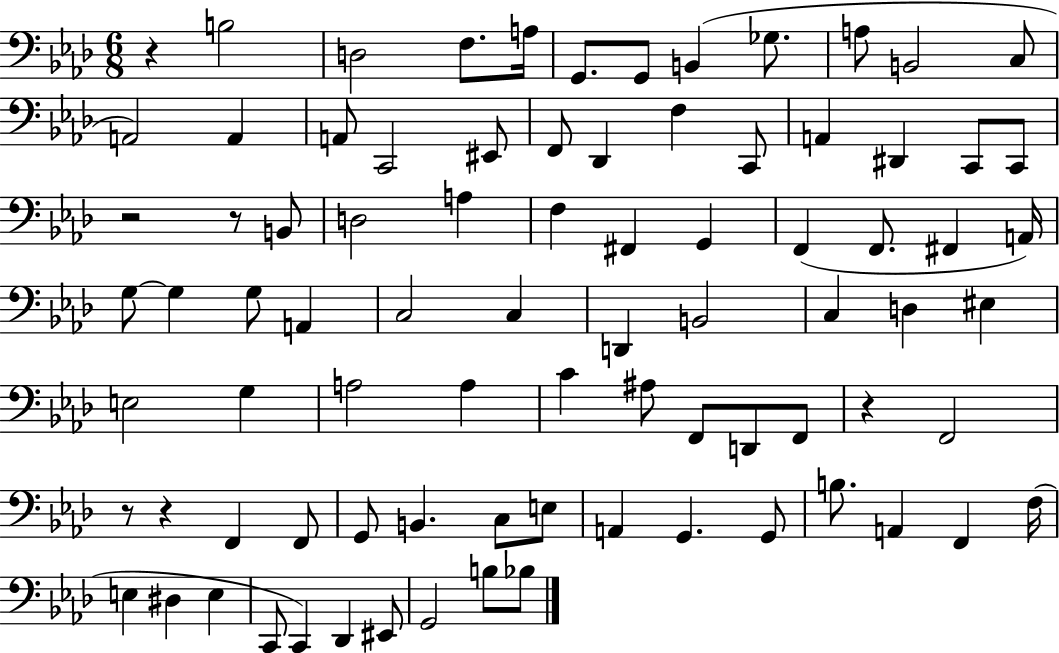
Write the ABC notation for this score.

X:1
T:
M:6/8
L:1/8
K:Ab clef=bass
z2 =B,4 | =D,4 F,3/2 =A,/2 | G,,3/2 G,, (=B,,2 _G,3/2 | =A, =B,,4 C, |
=A,,4) =A,,2 | =A,, C,,4 ^E,, | F,, D,,2 F,2 C,, | =A,,2 ^D,,2 C,, C,, |
z4 z =B,, | =D,4 =A,2 | F,2 ^F,,2 G,,2 | (F,,2 F,,3/2 ^F,,2 =A,,/2) |
G,- G,2 G, =A,,2 | C,4 C,2 | =D,,2 =B,,4 | C,2 =D,2 ^E,2 |
=E,4 G,2 | =A,4 =A,2 | C2 ^A, F,, =D,, F,, | z2 F,,4 |
z z2 F,,2 F,, | G,, =B,,3 C, =E, | =A,,2 G,,3 G,, | =B,3/2 =A,,2 F,,2 (F,/2 |
=E,2 ^D,2 =E,2 | C,, C,,2) D,,2 ^E,, | G,,4 =B, _B, |]